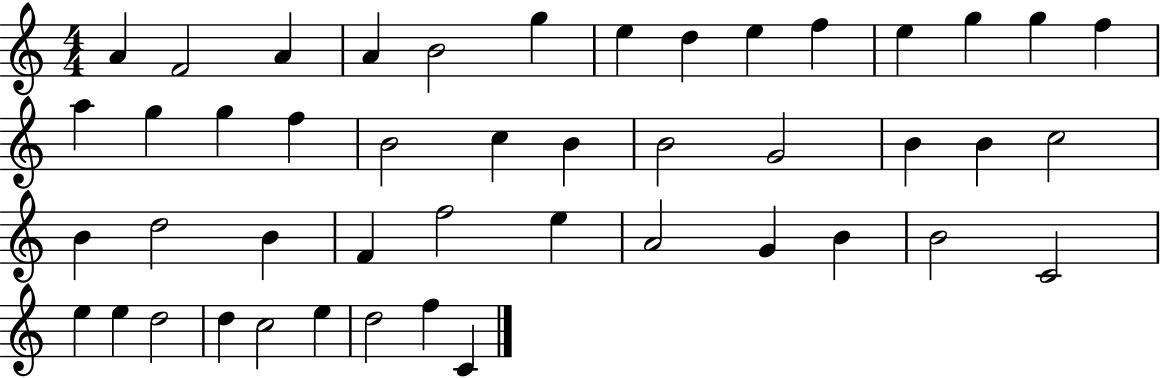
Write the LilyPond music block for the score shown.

{
  \clef treble
  \numericTimeSignature
  \time 4/4
  \key c \major
  a'4 f'2 a'4 | a'4 b'2 g''4 | e''4 d''4 e''4 f''4 | e''4 g''4 g''4 f''4 | \break a''4 g''4 g''4 f''4 | b'2 c''4 b'4 | b'2 g'2 | b'4 b'4 c''2 | \break b'4 d''2 b'4 | f'4 f''2 e''4 | a'2 g'4 b'4 | b'2 c'2 | \break e''4 e''4 d''2 | d''4 c''2 e''4 | d''2 f''4 c'4 | \bar "|."
}